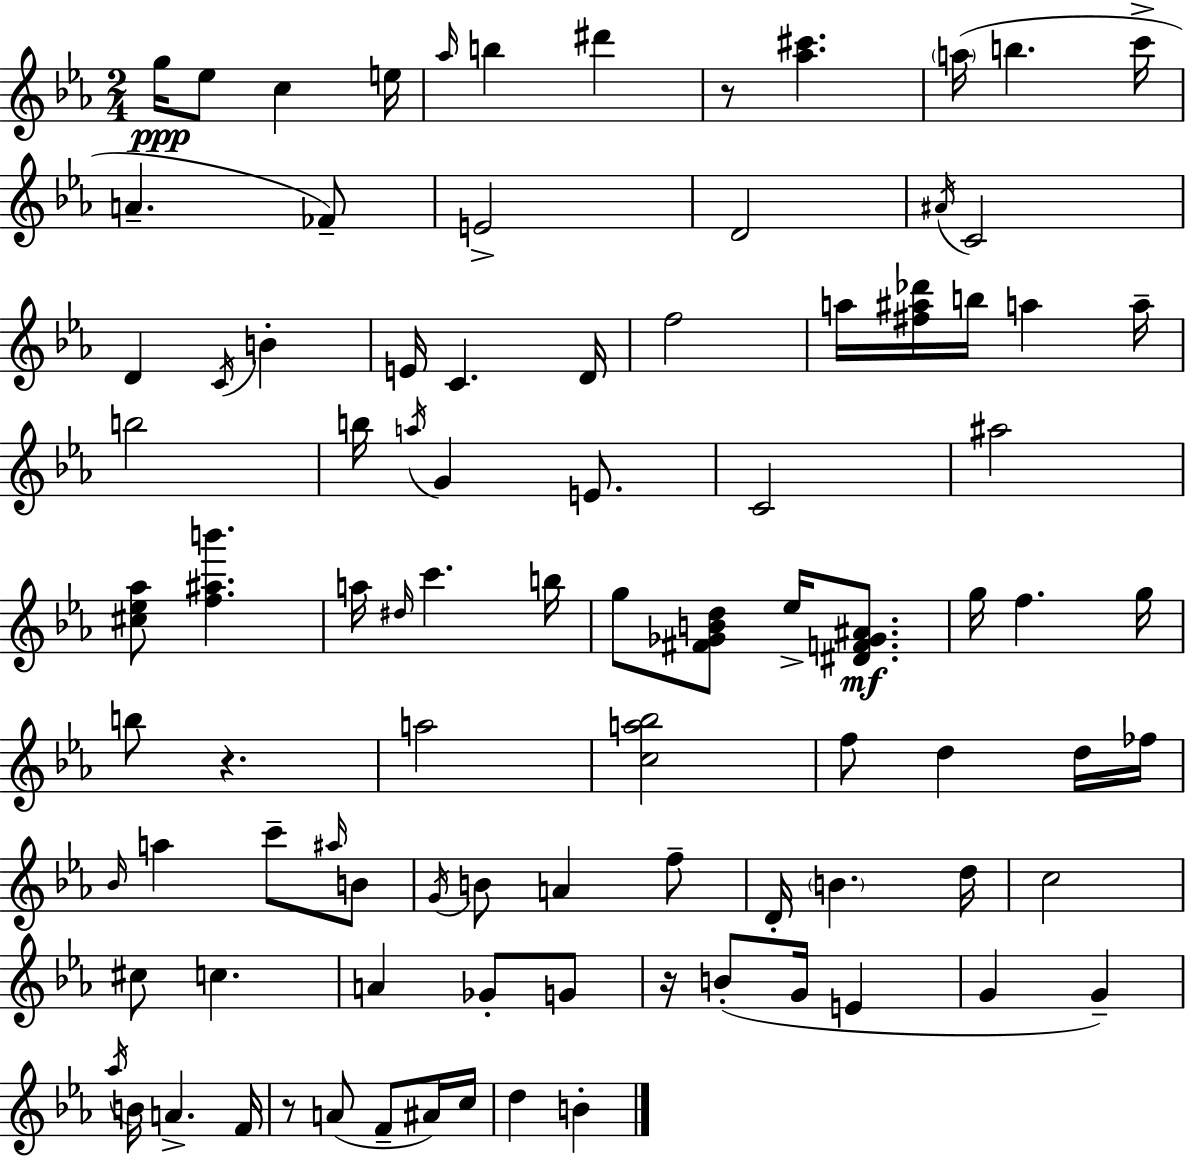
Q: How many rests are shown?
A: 4